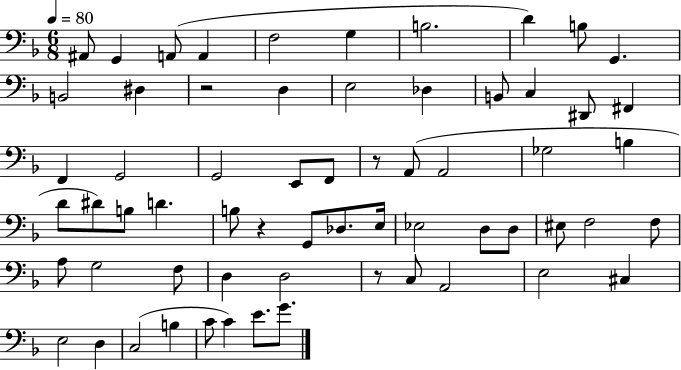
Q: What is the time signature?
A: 6/8